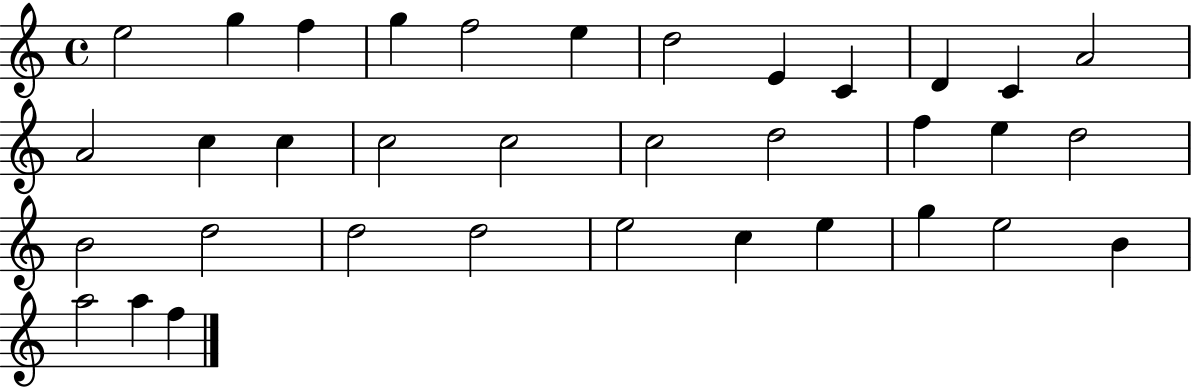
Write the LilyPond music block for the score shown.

{
  \clef treble
  \time 4/4
  \defaultTimeSignature
  \key c \major
  e''2 g''4 f''4 | g''4 f''2 e''4 | d''2 e'4 c'4 | d'4 c'4 a'2 | \break a'2 c''4 c''4 | c''2 c''2 | c''2 d''2 | f''4 e''4 d''2 | \break b'2 d''2 | d''2 d''2 | e''2 c''4 e''4 | g''4 e''2 b'4 | \break a''2 a''4 f''4 | \bar "|."
}